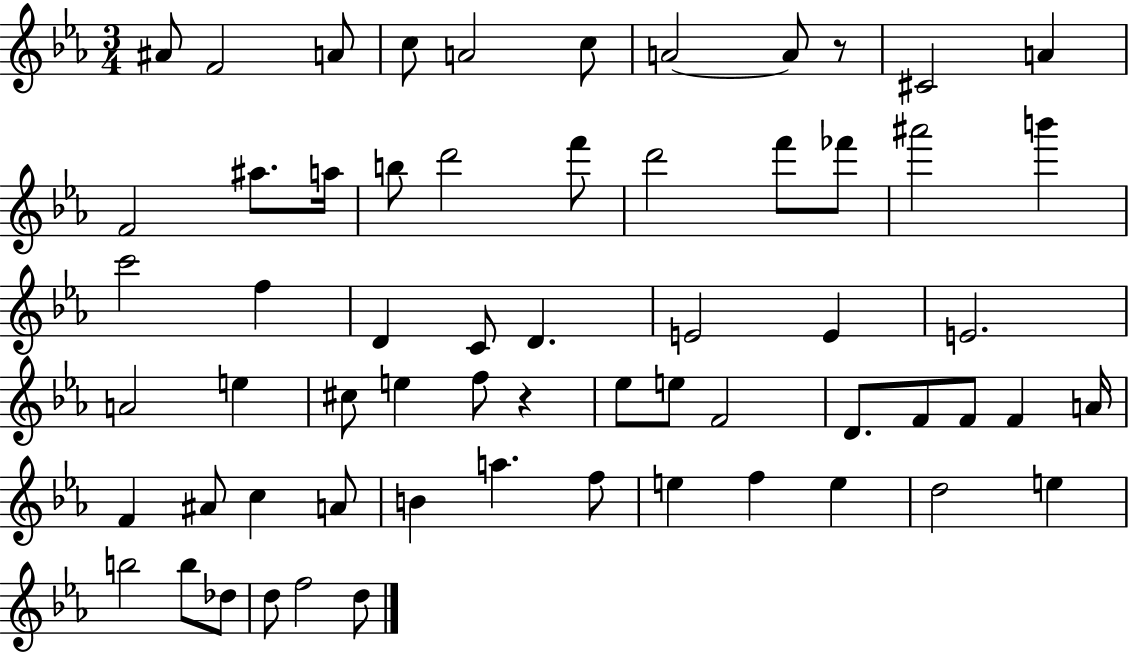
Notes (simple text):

A#4/e F4/h A4/e C5/e A4/h C5/e A4/h A4/e R/e C#4/h A4/q F4/h A#5/e. A5/s B5/e D6/h F6/e D6/h F6/e Fb6/e A#6/h B6/q C6/h F5/q D4/q C4/e D4/q. E4/h E4/q E4/h. A4/h E5/q C#5/e E5/q F5/e R/q Eb5/e E5/e F4/h D4/e. F4/e F4/e F4/q A4/s F4/q A#4/e C5/q A4/e B4/q A5/q. F5/e E5/q F5/q E5/q D5/h E5/q B5/h B5/e Db5/e D5/e F5/h D5/e